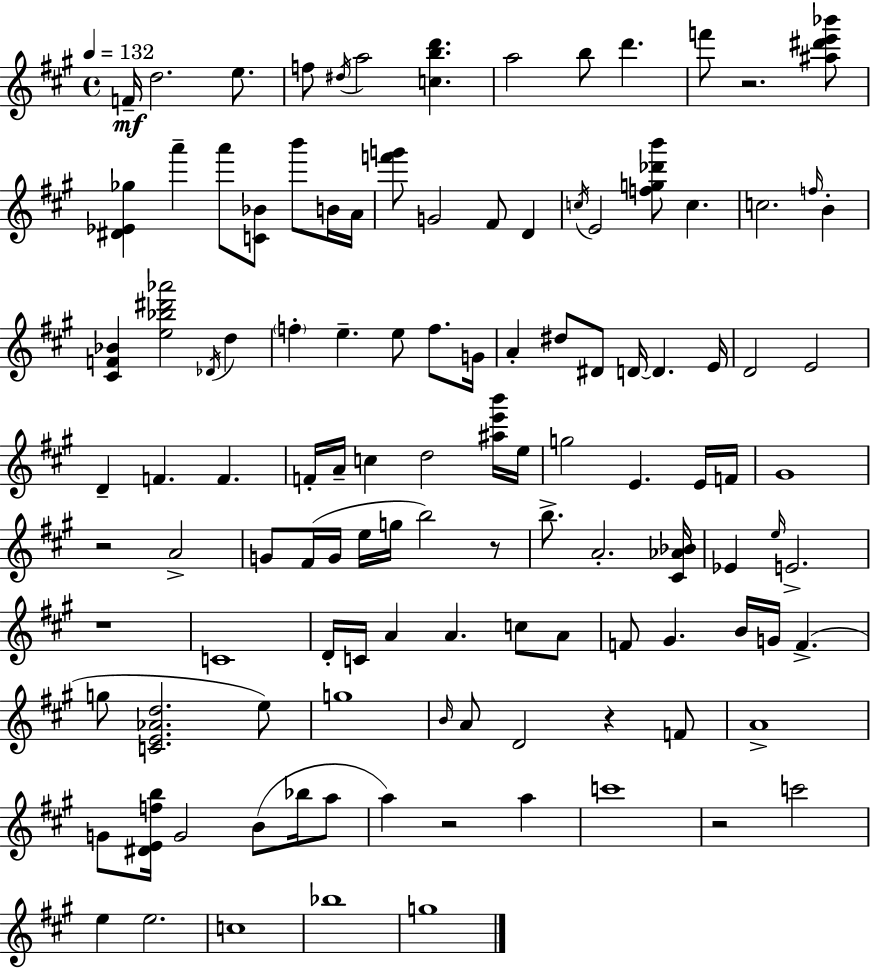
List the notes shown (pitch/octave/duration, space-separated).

F4/s D5/h. E5/e. F5/e {D#5/s} A5/h [C5,B5,D6]/q. A5/h B5/e D6/q. F6/e R/h. [A#5,D#6,E6,Bb6]/e [D#4,Eb4,Gb5]/q A6/q A6/e [C4,Bb4]/e B6/e B4/s A4/s [F6,G6]/e G4/h F#4/e D4/q {C5/s} E4/h [F5,G5,Db6,B6]/e C5/q. C5/h. {F5/s} B4/q [C#4,F4,Bb4]/q [E5,Bb5,D#6,Ab6]/h {Db4/s} D5/q F5/q E5/q. E5/e F5/e. G4/s A4/q D#5/e D#4/e D4/s D4/q. E4/s D4/h E4/h D4/q F4/q. F4/q. F4/s A4/s C5/q D5/h [A#5,E6,B6]/s E5/s G5/h E4/q. E4/s F4/s G#4/w R/h A4/h G4/e F#4/s G4/s E5/s G5/s B5/h R/e B5/e. A4/h. [C#4,Ab4,Bb4]/s Eb4/q {E5/s} E4/h. R/w C4/w D4/s C4/s A4/q A4/q. C5/e A4/e F4/e G#4/q. B4/s G4/s F4/q. G5/e [C4,E4,Ab4,D5]/h. E5/e G5/w {B4/s} A4/e D4/h R/q F4/e A4/w G4/e [D#4,E4,F5,B5]/s G4/h B4/e Bb5/s A5/e A5/q R/h A5/q C6/w R/h C6/h E5/q E5/h. C5/w Bb5/w G5/w